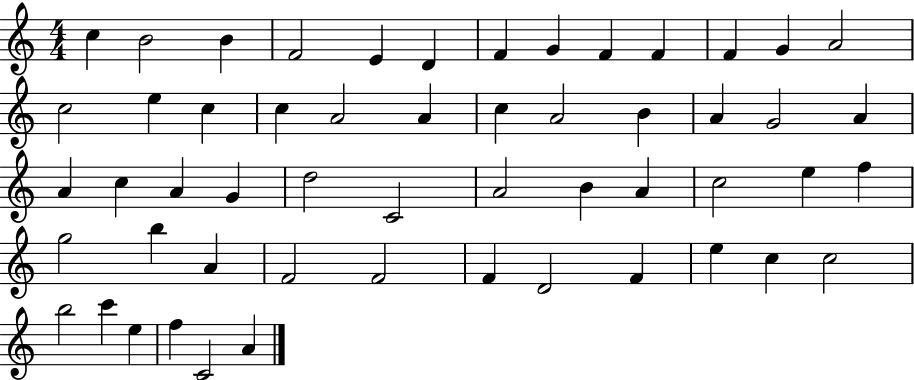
C5/q B4/h B4/q F4/h E4/q D4/q F4/q G4/q F4/q F4/q F4/q G4/q A4/h C5/h E5/q C5/q C5/q A4/h A4/q C5/q A4/h B4/q A4/q G4/h A4/q A4/q C5/q A4/q G4/q D5/h C4/h A4/h B4/q A4/q C5/h E5/q F5/q G5/h B5/q A4/q F4/h F4/h F4/q D4/h F4/q E5/q C5/q C5/h B5/h C6/q E5/q F5/q C4/h A4/q